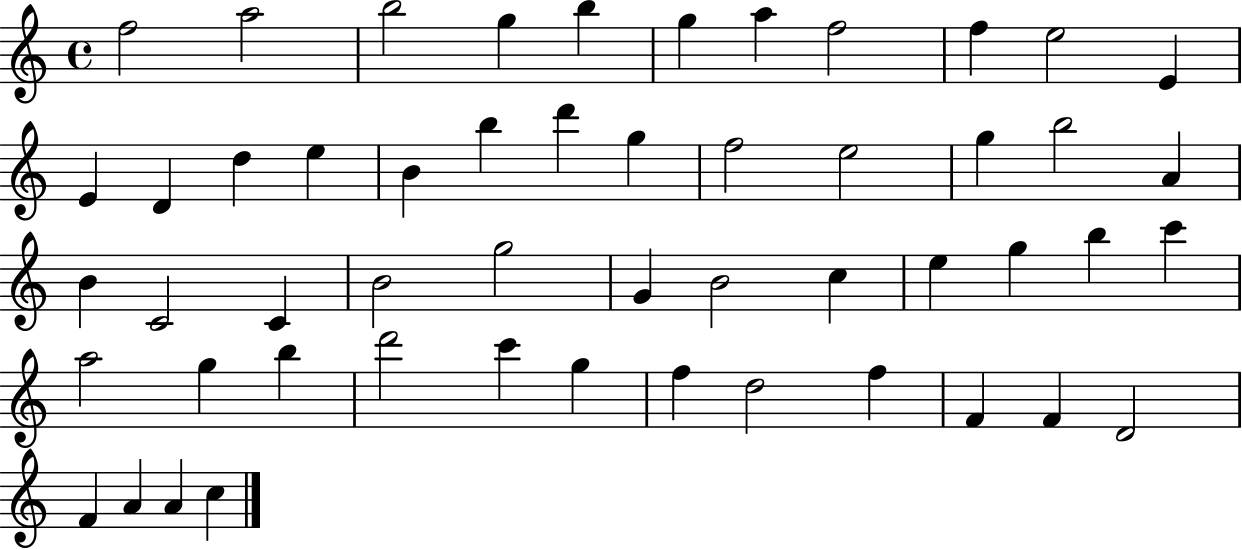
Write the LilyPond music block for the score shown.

{
  \clef treble
  \time 4/4
  \defaultTimeSignature
  \key c \major
  f''2 a''2 | b''2 g''4 b''4 | g''4 a''4 f''2 | f''4 e''2 e'4 | \break e'4 d'4 d''4 e''4 | b'4 b''4 d'''4 g''4 | f''2 e''2 | g''4 b''2 a'4 | \break b'4 c'2 c'4 | b'2 g''2 | g'4 b'2 c''4 | e''4 g''4 b''4 c'''4 | \break a''2 g''4 b''4 | d'''2 c'''4 g''4 | f''4 d''2 f''4 | f'4 f'4 d'2 | \break f'4 a'4 a'4 c''4 | \bar "|."
}